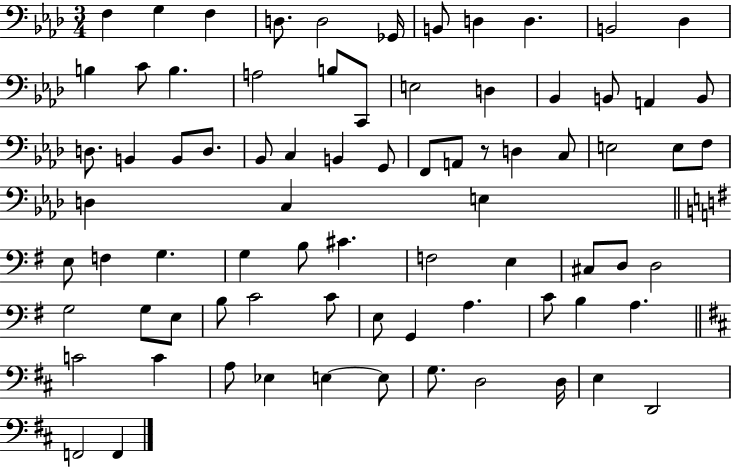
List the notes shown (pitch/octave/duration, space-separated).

F3/q G3/q F3/q D3/e. D3/h Gb2/s B2/e D3/q D3/q. B2/h Db3/q B3/q C4/e B3/q. A3/h B3/e C2/e E3/h D3/q Bb2/q B2/e A2/q B2/e D3/e. B2/q B2/e D3/e. Bb2/e C3/q B2/q G2/e F2/e A2/e R/e D3/q C3/e E3/h E3/e F3/e D3/q C3/q E3/q E3/e F3/q G3/q. G3/q B3/e C#4/q. F3/h E3/q C#3/e D3/e D3/h G3/h G3/e E3/e B3/e C4/h C4/e E3/e G2/q A3/q. C4/e B3/q A3/q. C4/h C4/q A3/e Eb3/q E3/q E3/e G3/e. D3/h D3/s E3/q D2/h F2/h F2/q